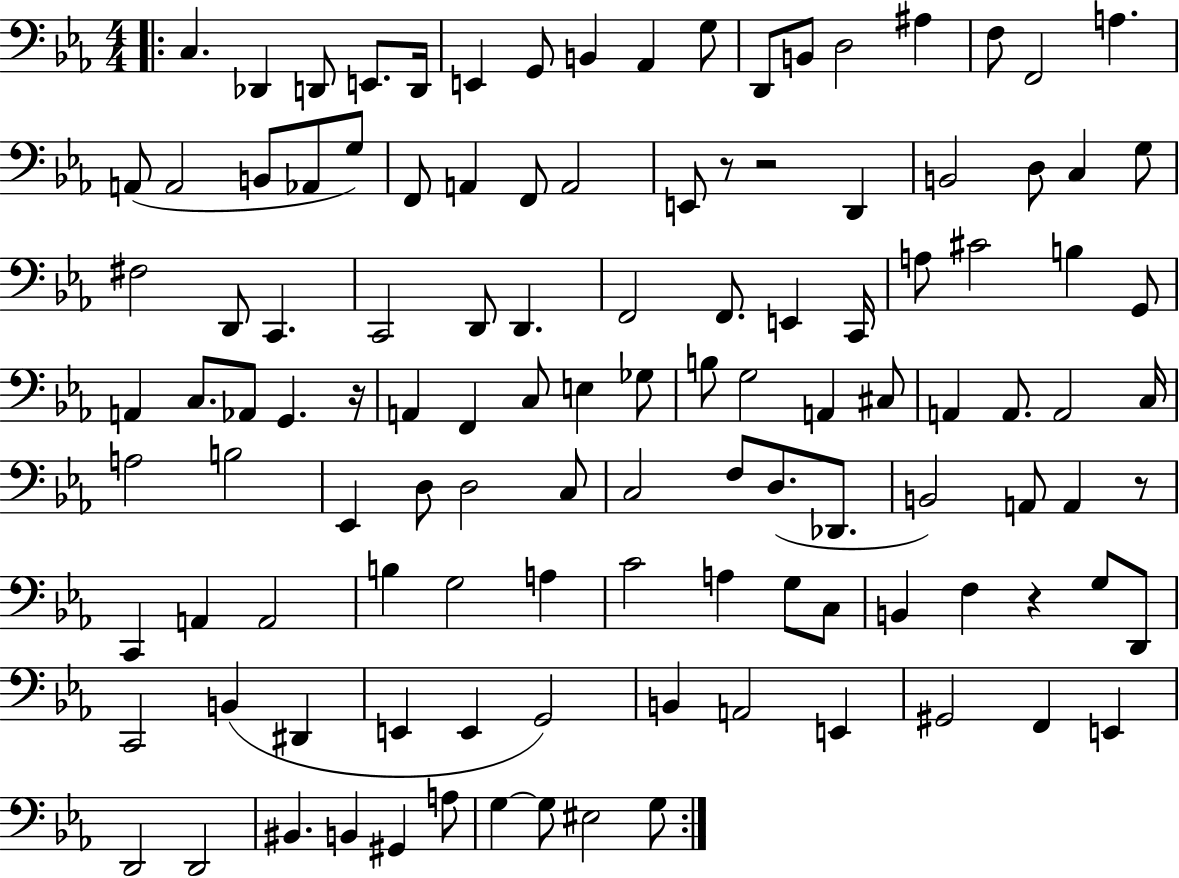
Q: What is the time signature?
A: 4/4